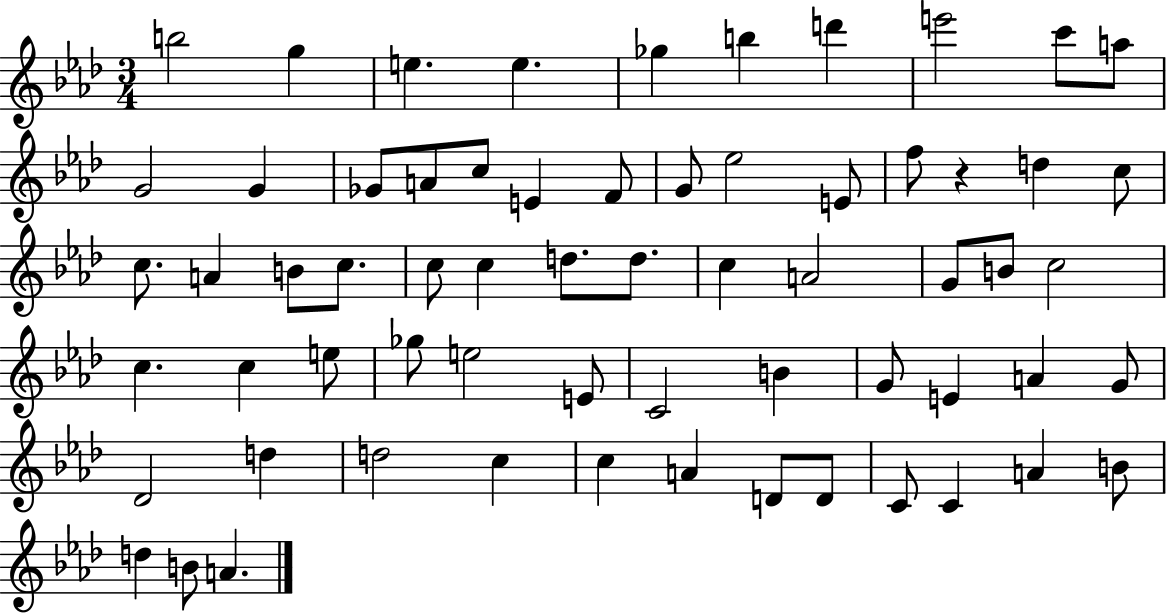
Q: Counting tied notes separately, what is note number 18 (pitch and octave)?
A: G4